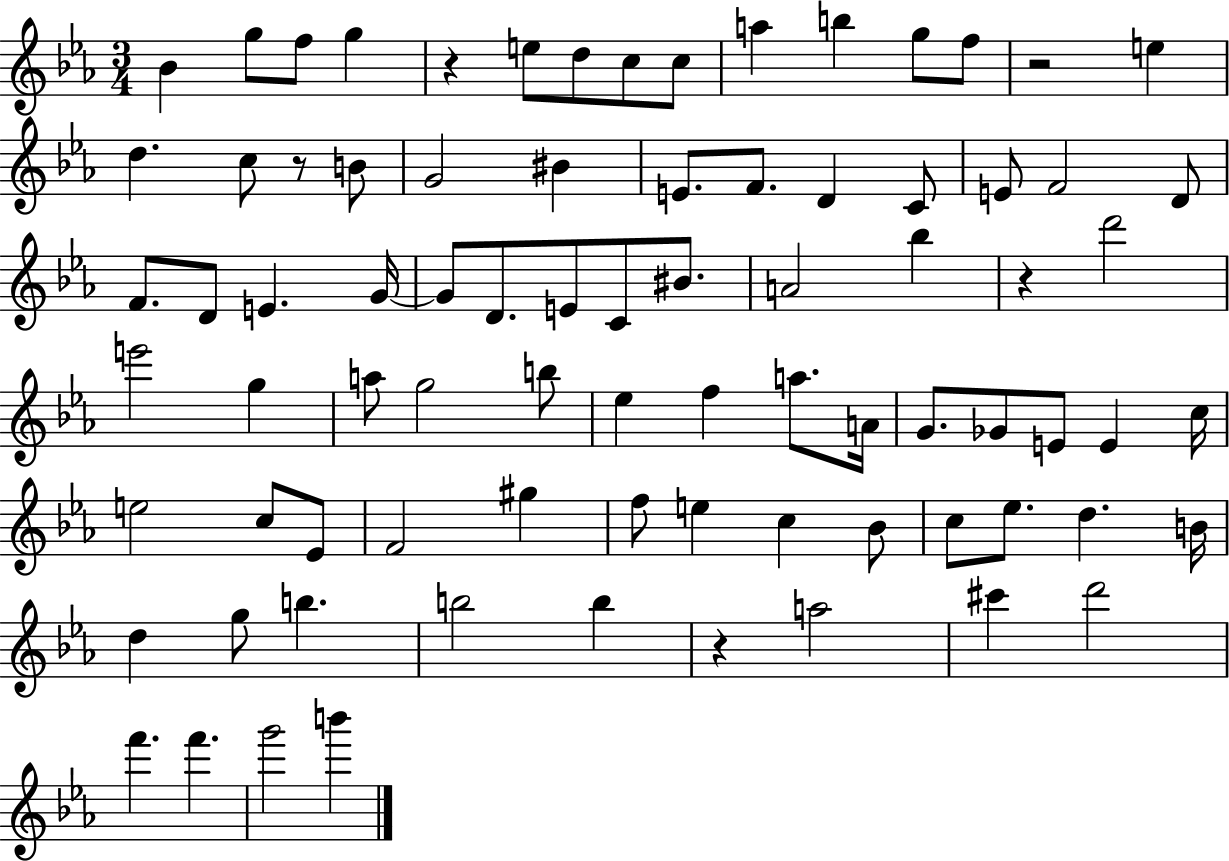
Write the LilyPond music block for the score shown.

{
  \clef treble
  \numericTimeSignature
  \time 3/4
  \key ees \major
  bes'4 g''8 f''8 g''4 | r4 e''8 d''8 c''8 c''8 | a''4 b''4 g''8 f''8 | r2 e''4 | \break d''4. c''8 r8 b'8 | g'2 bis'4 | e'8. f'8. d'4 c'8 | e'8 f'2 d'8 | \break f'8. d'8 e'4. g'16~ | g'8 d'8. e'8 c'8 bis'8. | a'2 bes''4 | r4 d'''2 | \break e'''2 g''4 | a''8 g''2 b''8 | ees''4 f''4 a''8. a'16 | g'8. ges'8 e'8 e'4 c''16 | \break e''2 c''8 ees'8 | f'2 gis''4 | f''8 e''4 c''4 bes'8 | c''8 ees''8. d''4. b'16 | \break d''4 g''8 b''4. | b''2 b''4 | r4 a''2 | cis'''4 d'''2 | \break f'''4. f'''4. | g'''2 b'''4 | \bar "|."
}